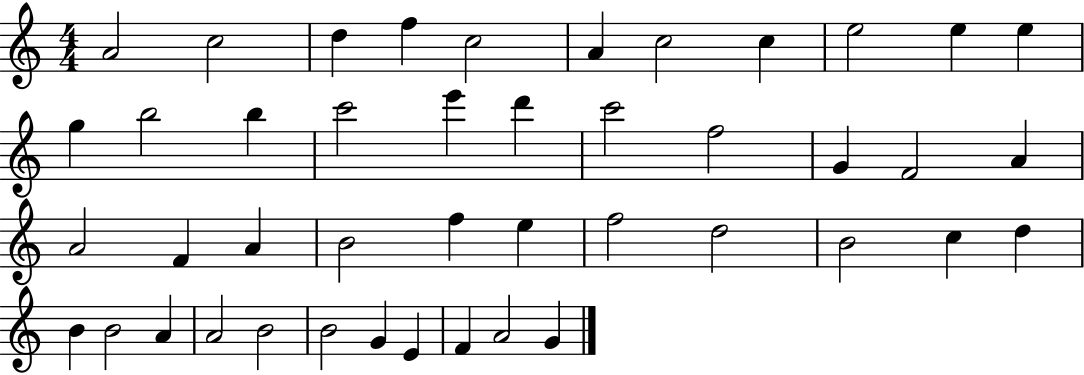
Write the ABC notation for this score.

X:1
T:
M:4/4
L:1/8
K:C
A4 c4 | d2 f2 c4 | A2 c4 c2 | e4 e2 e2 |
g2 b4 b2 | c'4 e'2 d'2 | c'4 f4 | G2 F4 A2 |
A4 F2 A2 | B4 f2 e2 | f4 d4 | B4 c2 d2 |
B2 B4 A2 | A4 B4 | B4 G2 E2 | F2 A4 G2 |]